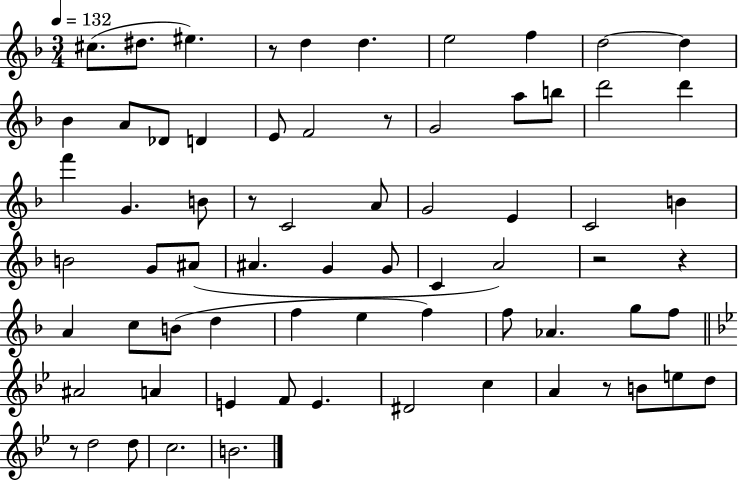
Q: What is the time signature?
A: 3/4